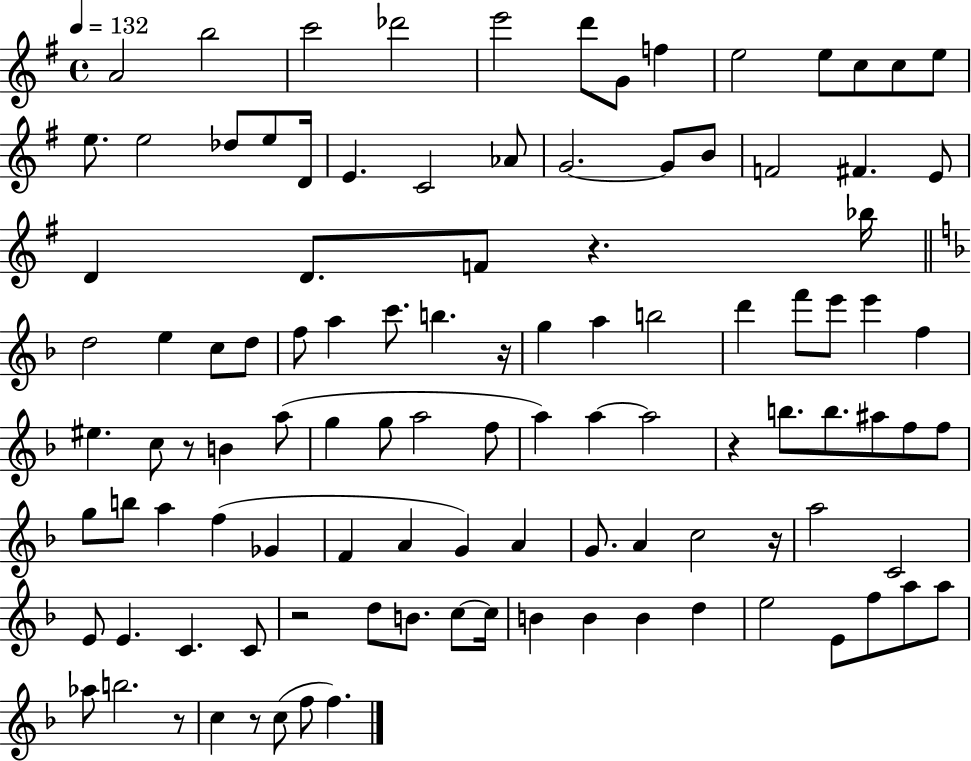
X:1
T:
M:C
L:1/8
Q:1/4=132
K:G
A4 b4 | c'4 _d'4 | e'4 d' G =f2 | e4 e c c e |
e3/2 e4 _d e =D/2 | E3 C4 _A | G6- G B | =F4 ^F3 E |
D2 D3/2 =F z3 _b/2 ||
K:F
d4 e2 c d | f a2 c'3/2 =b3 z/2 | g2 a2 =b4 | d'2 f' e' e'2 f2 |
^e3 c z =B2 (a | g2 g a4 f | a2) a2- a4 | z2 =b3/2 =b3/2 ^a f f |
g =b a2 (f2 _G2 | F2 A2 G2) A2 | G3/2 A2 c4 z/2 | a4 C4 |
E E3 C3 C | z4 d =B3/2 c- c/2 | =B2 =B2 =B2 d2 | e4 E f a a |
_a =b6 z | c2 z (c f f3) |]